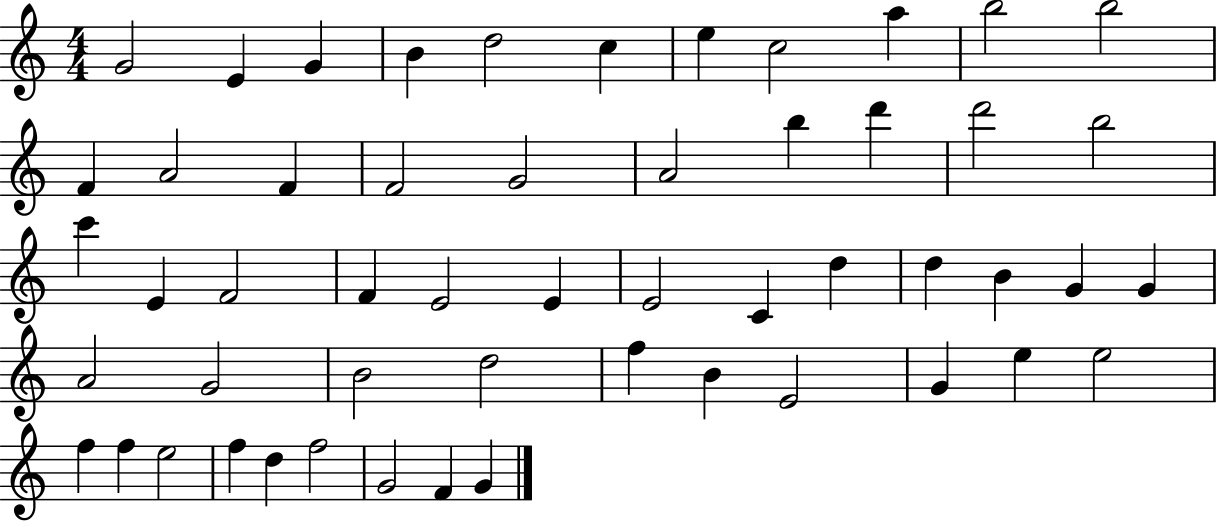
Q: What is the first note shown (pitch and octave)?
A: G4